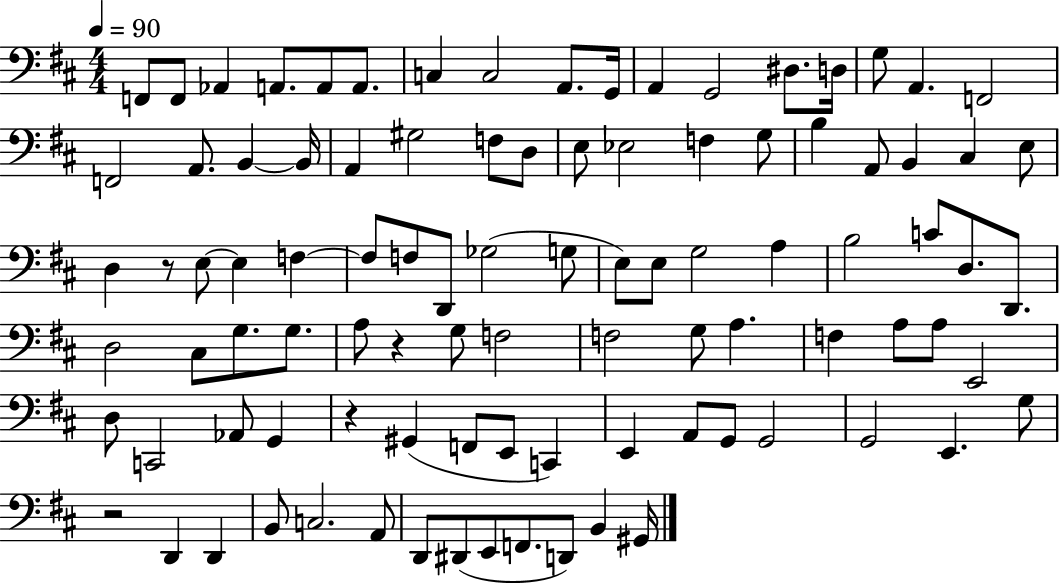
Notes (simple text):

F2/e F2/e Ab2/q A2/e. A2/e A2/e. C3/q C3/h A2/e. G2/s A2/q G2/h D#3/e. D3/s G3/e A2/q. F2/h F2/h A2/e. B2/q B2/s A2/q G#3/h F3/e D3/e E3/e Eb3/h F3/q G3/e B3/q A2/e B2/q C#3/q E3/e D3/q R/e E3/e E3/q F3/q F3/e F3/e D2/e Gb3/h G3/e E3/e E3/e G3/h A3/q B3/h C4/e D3/e. D2/e. D3/h C#3/e G3/e. G3/e. A3/e R/q G3/e F3/h F3/h G3/e A3/q. F3/q A3/e A3/e E2/h D3/e C2/h Ab2/e G2/q R/q G#2/q F2/e E2/e C2/q E2/q A2/e G2/e G2/h G2/h E2/q. G3/e R/h D2/q D2/q B2/e C3/h. A2/e D2/e D#2/e E2/e F2/e. D2/e B2/q G#2/s